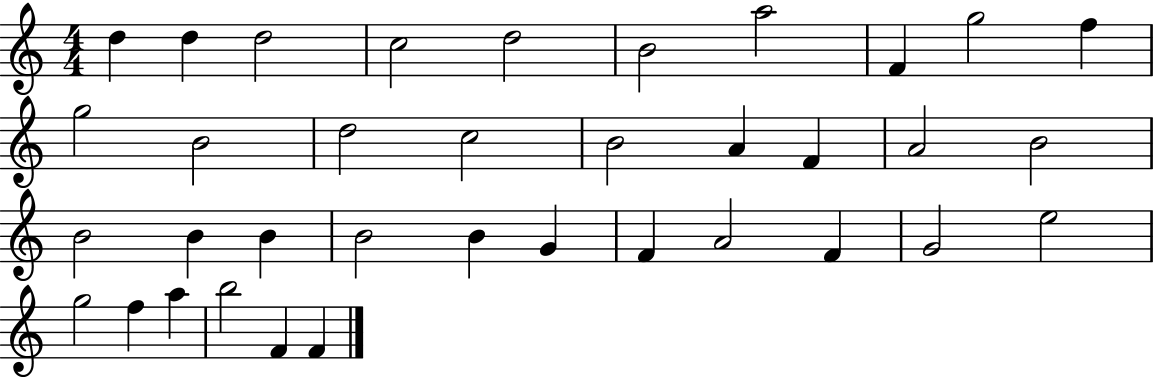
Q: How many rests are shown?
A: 0